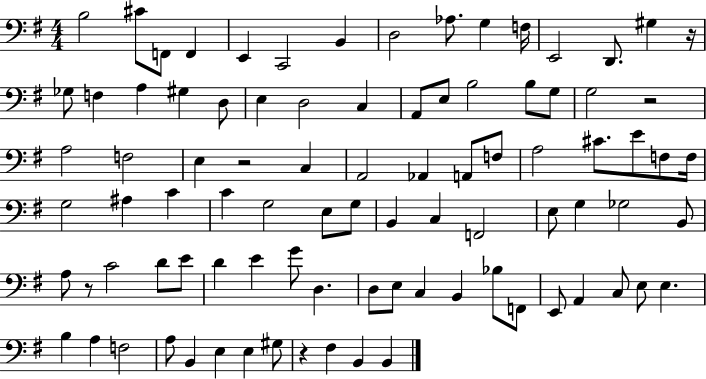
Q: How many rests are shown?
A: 5